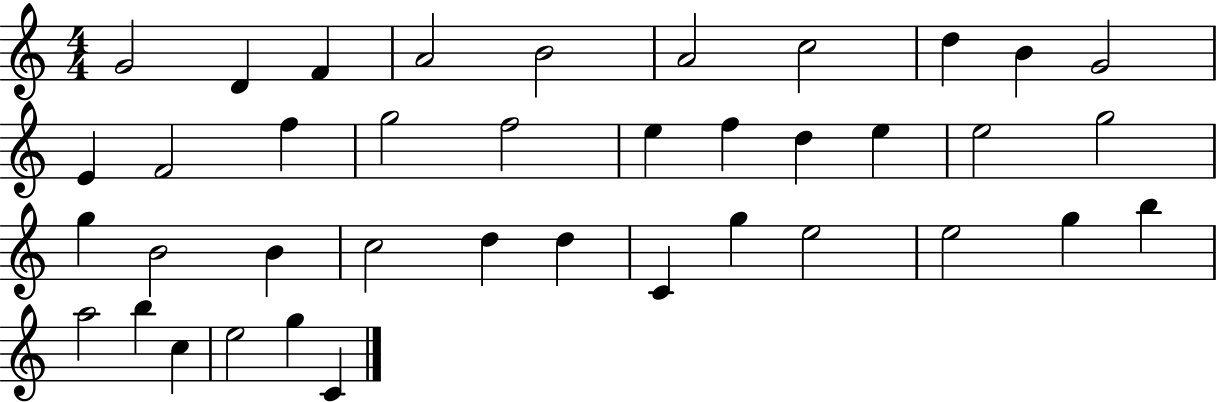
G4/h D4/q F4/q A4/h B4/h A4/h C5/h D5/q B4/q G4/h E4/q F4/h F5/q G5/h F5/h E5/q F5/q D5/q E5/q E5/h G5/h G5/q B4/h B4/q C5/h D5/q D5/q C4/q G5/q E5/h E5/h G5/q B5/q A5/h B5/q C5/q E5/h G5/q C4/q